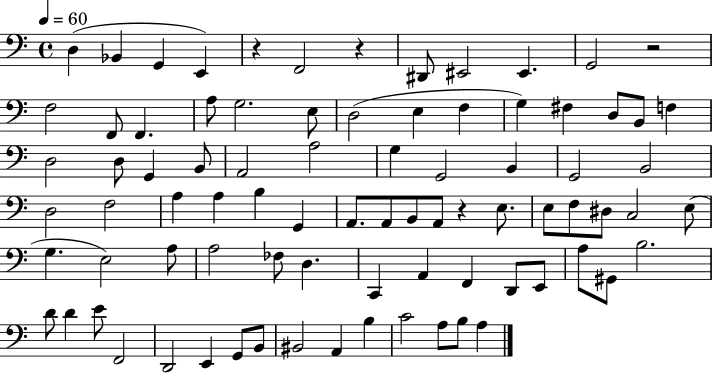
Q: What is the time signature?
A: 4/4